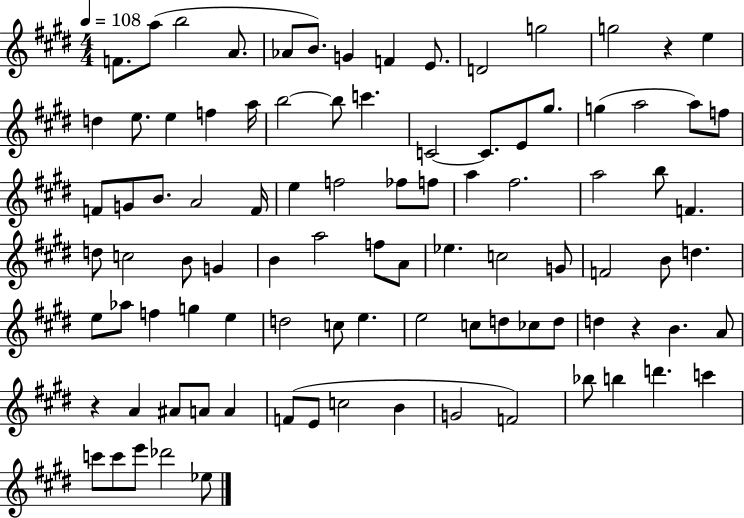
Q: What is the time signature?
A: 4/4